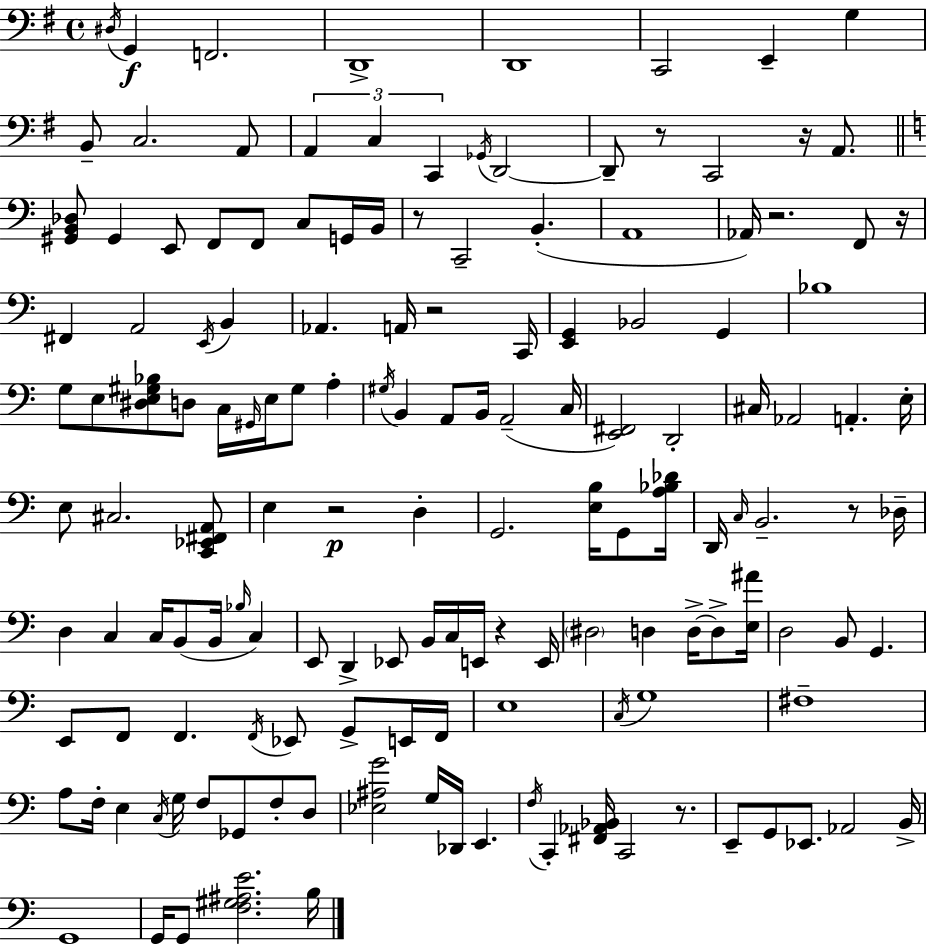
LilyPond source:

{
  \clef bass
  \time 4/4
  \defaultTimeSignature
  \key e \minor
  \acciaccatura { dis16 }\f g,4 f,2. | d,1-> | d,1 | c,2 e,4-- g4 | \break b,8-- c2. a,8 | \tuplet 3/2 { a,4 c4 c,4 } \acciaccatura { ges,16 } d,2~ | d,8-- r8 c,2 r16 a,8. | \bar "||" \break \key a \minor <gis, b, des>8 gis,4 e,8 f,8 f,8 c8 g,16 b,16 | r8 c,2-- b,4.-.( | a,1 | aes,16) r2. f,8 r16 | \break fis,4 a,2 \acciaccatura { e,16 } b,4 | aes,4. a,16 r2 c,16 | <e, g,>4 bes,2 g,4 | bes1 | \break g8 e8 <dis e gis bes>8 d8 c16 \grace { gis,16 } e16 gis8 a4-. | \acciaccatura { gis16 } b,4 a,8 b,16 a,2--( c16 | <e, fis,>2) d,2-. | cis16 aes,2 a,4.-. e16-. | \break e8 cis2. <c, ees, fis, a,>8 | e4 r2\p d4-. | g,2. <e b>16 g,8 <a bes des'>16 | d,16 \grace { c16 } b,2.-- r8 des16-- | \break d4 c4 c16 b,8( b,16 \grace { bes16 } c4) | e,8 d,4-> ees,8 b,16 c16 e,16 r4 e,16 | \parenthesize dis2 d4 d16->~ d8-> <e ais'>16 | d2 b,8 g,4. | \break e,8 f,8 f,4. \acciaccatura { f,16 } ees,8 g,8-> e,16 f,16 | e1 | \acciaccatura { c16 } g1 | fis1-- | \break a8 f16-. e4 \acciaccatura { c16 } g16 f8 ges,8 f8-. d8 | <ees ais g'>2 g16 des,16 e,4. | \acciaccatura { f16 } c,4-. <fis, aes, bes,>16 c,2 r8. | e,8-- g,8 ees,8. aes,2 b,16-> | \break g,1 | g,16 g,8 <f gis ais e'>2. b16 | \bar "|."
}